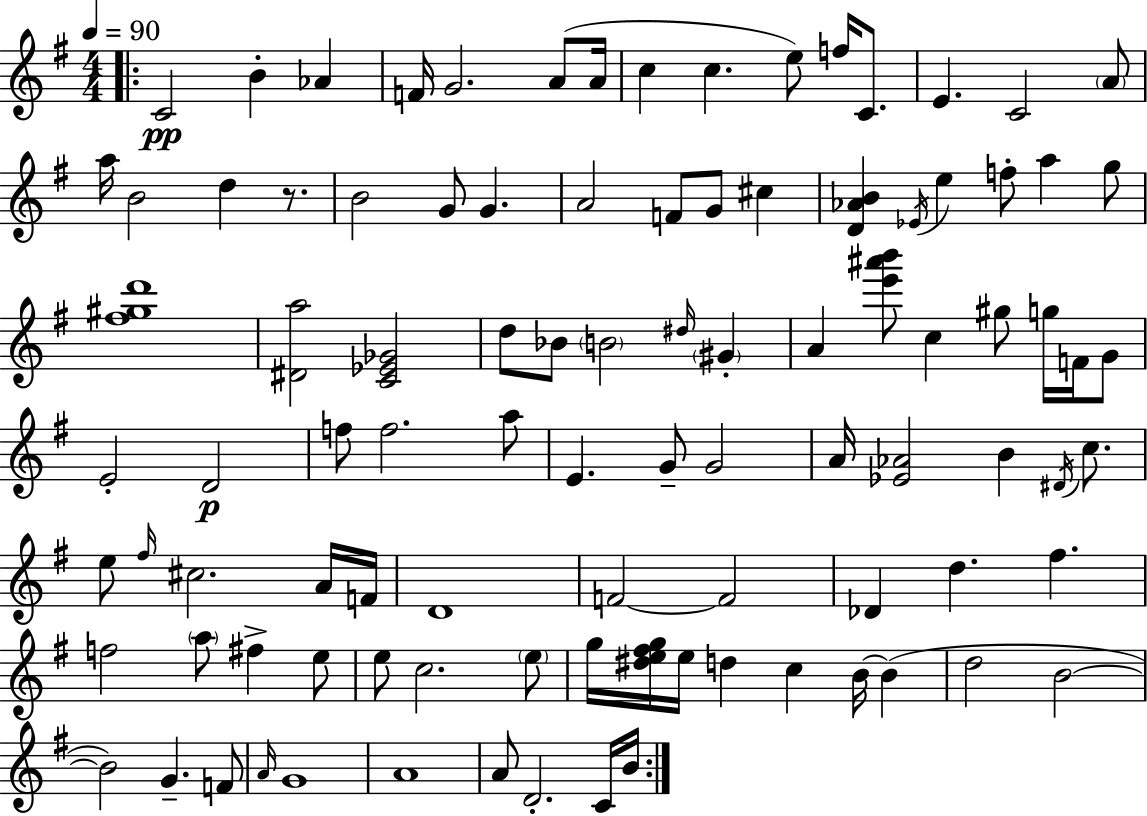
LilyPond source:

{
  \clef treble
  \numericTimeSignature
  \time 4/4
  \key e \minor
  \tempo 4 = 90
  \repeat volta 2 { \bar ".|:" c'2\pp b'4-. aes'4 | f'16 g'2. a'8( a'16 | c''4 c''4. e''8) f''16 c'8. | e'4. c'2 \parenthesize a'8 | \break a''16 b'2 d''4 r8. | b'2 g'8 g'4. | a'2 f'8 g'8 cis''4 | <d' aes' b'>4 \acciaccatura { ees'16 } e''4 f''8-. a''4 g''8 | \break <fis'' gis'' d'''>1 | <dis' a''>2 <c' ees' ges'>2 | d''8 bes'8 \parenthesize b'2 \grace { dis''16 } \parenthesize gis'4-. | a'4 <e''' ais''' b'''>8 c''4 gis''8 g''16 f'16 g'8 | \break e'2-. d'2\p | f''8 f''2. a''8 | e'4. g'8-- g'2 | a'16 <ees' aes'>2 b'4 \acciaccatura { dis'16 } c''8. | \break e''8 \grace { fis''16 } cis''2. a'16 f'16 | d'1 | f'2~ f'2 | des'4 d''4. fis''4. | \break f''2 \parenthesize a''8 fis''4-> e''8 | e''8 c''2. \parenthesize e''8 | g''16 <dis'' e'' fis'' g''>16 e''16 d''4 c''4 b'16~ b'4( | d''2 b'2~ | \break b'2) g'4.-- f'8 | \grace { a'16 } g'1 | a'1 | a'8 d'2.-. c'16 b'16 | \break }
}